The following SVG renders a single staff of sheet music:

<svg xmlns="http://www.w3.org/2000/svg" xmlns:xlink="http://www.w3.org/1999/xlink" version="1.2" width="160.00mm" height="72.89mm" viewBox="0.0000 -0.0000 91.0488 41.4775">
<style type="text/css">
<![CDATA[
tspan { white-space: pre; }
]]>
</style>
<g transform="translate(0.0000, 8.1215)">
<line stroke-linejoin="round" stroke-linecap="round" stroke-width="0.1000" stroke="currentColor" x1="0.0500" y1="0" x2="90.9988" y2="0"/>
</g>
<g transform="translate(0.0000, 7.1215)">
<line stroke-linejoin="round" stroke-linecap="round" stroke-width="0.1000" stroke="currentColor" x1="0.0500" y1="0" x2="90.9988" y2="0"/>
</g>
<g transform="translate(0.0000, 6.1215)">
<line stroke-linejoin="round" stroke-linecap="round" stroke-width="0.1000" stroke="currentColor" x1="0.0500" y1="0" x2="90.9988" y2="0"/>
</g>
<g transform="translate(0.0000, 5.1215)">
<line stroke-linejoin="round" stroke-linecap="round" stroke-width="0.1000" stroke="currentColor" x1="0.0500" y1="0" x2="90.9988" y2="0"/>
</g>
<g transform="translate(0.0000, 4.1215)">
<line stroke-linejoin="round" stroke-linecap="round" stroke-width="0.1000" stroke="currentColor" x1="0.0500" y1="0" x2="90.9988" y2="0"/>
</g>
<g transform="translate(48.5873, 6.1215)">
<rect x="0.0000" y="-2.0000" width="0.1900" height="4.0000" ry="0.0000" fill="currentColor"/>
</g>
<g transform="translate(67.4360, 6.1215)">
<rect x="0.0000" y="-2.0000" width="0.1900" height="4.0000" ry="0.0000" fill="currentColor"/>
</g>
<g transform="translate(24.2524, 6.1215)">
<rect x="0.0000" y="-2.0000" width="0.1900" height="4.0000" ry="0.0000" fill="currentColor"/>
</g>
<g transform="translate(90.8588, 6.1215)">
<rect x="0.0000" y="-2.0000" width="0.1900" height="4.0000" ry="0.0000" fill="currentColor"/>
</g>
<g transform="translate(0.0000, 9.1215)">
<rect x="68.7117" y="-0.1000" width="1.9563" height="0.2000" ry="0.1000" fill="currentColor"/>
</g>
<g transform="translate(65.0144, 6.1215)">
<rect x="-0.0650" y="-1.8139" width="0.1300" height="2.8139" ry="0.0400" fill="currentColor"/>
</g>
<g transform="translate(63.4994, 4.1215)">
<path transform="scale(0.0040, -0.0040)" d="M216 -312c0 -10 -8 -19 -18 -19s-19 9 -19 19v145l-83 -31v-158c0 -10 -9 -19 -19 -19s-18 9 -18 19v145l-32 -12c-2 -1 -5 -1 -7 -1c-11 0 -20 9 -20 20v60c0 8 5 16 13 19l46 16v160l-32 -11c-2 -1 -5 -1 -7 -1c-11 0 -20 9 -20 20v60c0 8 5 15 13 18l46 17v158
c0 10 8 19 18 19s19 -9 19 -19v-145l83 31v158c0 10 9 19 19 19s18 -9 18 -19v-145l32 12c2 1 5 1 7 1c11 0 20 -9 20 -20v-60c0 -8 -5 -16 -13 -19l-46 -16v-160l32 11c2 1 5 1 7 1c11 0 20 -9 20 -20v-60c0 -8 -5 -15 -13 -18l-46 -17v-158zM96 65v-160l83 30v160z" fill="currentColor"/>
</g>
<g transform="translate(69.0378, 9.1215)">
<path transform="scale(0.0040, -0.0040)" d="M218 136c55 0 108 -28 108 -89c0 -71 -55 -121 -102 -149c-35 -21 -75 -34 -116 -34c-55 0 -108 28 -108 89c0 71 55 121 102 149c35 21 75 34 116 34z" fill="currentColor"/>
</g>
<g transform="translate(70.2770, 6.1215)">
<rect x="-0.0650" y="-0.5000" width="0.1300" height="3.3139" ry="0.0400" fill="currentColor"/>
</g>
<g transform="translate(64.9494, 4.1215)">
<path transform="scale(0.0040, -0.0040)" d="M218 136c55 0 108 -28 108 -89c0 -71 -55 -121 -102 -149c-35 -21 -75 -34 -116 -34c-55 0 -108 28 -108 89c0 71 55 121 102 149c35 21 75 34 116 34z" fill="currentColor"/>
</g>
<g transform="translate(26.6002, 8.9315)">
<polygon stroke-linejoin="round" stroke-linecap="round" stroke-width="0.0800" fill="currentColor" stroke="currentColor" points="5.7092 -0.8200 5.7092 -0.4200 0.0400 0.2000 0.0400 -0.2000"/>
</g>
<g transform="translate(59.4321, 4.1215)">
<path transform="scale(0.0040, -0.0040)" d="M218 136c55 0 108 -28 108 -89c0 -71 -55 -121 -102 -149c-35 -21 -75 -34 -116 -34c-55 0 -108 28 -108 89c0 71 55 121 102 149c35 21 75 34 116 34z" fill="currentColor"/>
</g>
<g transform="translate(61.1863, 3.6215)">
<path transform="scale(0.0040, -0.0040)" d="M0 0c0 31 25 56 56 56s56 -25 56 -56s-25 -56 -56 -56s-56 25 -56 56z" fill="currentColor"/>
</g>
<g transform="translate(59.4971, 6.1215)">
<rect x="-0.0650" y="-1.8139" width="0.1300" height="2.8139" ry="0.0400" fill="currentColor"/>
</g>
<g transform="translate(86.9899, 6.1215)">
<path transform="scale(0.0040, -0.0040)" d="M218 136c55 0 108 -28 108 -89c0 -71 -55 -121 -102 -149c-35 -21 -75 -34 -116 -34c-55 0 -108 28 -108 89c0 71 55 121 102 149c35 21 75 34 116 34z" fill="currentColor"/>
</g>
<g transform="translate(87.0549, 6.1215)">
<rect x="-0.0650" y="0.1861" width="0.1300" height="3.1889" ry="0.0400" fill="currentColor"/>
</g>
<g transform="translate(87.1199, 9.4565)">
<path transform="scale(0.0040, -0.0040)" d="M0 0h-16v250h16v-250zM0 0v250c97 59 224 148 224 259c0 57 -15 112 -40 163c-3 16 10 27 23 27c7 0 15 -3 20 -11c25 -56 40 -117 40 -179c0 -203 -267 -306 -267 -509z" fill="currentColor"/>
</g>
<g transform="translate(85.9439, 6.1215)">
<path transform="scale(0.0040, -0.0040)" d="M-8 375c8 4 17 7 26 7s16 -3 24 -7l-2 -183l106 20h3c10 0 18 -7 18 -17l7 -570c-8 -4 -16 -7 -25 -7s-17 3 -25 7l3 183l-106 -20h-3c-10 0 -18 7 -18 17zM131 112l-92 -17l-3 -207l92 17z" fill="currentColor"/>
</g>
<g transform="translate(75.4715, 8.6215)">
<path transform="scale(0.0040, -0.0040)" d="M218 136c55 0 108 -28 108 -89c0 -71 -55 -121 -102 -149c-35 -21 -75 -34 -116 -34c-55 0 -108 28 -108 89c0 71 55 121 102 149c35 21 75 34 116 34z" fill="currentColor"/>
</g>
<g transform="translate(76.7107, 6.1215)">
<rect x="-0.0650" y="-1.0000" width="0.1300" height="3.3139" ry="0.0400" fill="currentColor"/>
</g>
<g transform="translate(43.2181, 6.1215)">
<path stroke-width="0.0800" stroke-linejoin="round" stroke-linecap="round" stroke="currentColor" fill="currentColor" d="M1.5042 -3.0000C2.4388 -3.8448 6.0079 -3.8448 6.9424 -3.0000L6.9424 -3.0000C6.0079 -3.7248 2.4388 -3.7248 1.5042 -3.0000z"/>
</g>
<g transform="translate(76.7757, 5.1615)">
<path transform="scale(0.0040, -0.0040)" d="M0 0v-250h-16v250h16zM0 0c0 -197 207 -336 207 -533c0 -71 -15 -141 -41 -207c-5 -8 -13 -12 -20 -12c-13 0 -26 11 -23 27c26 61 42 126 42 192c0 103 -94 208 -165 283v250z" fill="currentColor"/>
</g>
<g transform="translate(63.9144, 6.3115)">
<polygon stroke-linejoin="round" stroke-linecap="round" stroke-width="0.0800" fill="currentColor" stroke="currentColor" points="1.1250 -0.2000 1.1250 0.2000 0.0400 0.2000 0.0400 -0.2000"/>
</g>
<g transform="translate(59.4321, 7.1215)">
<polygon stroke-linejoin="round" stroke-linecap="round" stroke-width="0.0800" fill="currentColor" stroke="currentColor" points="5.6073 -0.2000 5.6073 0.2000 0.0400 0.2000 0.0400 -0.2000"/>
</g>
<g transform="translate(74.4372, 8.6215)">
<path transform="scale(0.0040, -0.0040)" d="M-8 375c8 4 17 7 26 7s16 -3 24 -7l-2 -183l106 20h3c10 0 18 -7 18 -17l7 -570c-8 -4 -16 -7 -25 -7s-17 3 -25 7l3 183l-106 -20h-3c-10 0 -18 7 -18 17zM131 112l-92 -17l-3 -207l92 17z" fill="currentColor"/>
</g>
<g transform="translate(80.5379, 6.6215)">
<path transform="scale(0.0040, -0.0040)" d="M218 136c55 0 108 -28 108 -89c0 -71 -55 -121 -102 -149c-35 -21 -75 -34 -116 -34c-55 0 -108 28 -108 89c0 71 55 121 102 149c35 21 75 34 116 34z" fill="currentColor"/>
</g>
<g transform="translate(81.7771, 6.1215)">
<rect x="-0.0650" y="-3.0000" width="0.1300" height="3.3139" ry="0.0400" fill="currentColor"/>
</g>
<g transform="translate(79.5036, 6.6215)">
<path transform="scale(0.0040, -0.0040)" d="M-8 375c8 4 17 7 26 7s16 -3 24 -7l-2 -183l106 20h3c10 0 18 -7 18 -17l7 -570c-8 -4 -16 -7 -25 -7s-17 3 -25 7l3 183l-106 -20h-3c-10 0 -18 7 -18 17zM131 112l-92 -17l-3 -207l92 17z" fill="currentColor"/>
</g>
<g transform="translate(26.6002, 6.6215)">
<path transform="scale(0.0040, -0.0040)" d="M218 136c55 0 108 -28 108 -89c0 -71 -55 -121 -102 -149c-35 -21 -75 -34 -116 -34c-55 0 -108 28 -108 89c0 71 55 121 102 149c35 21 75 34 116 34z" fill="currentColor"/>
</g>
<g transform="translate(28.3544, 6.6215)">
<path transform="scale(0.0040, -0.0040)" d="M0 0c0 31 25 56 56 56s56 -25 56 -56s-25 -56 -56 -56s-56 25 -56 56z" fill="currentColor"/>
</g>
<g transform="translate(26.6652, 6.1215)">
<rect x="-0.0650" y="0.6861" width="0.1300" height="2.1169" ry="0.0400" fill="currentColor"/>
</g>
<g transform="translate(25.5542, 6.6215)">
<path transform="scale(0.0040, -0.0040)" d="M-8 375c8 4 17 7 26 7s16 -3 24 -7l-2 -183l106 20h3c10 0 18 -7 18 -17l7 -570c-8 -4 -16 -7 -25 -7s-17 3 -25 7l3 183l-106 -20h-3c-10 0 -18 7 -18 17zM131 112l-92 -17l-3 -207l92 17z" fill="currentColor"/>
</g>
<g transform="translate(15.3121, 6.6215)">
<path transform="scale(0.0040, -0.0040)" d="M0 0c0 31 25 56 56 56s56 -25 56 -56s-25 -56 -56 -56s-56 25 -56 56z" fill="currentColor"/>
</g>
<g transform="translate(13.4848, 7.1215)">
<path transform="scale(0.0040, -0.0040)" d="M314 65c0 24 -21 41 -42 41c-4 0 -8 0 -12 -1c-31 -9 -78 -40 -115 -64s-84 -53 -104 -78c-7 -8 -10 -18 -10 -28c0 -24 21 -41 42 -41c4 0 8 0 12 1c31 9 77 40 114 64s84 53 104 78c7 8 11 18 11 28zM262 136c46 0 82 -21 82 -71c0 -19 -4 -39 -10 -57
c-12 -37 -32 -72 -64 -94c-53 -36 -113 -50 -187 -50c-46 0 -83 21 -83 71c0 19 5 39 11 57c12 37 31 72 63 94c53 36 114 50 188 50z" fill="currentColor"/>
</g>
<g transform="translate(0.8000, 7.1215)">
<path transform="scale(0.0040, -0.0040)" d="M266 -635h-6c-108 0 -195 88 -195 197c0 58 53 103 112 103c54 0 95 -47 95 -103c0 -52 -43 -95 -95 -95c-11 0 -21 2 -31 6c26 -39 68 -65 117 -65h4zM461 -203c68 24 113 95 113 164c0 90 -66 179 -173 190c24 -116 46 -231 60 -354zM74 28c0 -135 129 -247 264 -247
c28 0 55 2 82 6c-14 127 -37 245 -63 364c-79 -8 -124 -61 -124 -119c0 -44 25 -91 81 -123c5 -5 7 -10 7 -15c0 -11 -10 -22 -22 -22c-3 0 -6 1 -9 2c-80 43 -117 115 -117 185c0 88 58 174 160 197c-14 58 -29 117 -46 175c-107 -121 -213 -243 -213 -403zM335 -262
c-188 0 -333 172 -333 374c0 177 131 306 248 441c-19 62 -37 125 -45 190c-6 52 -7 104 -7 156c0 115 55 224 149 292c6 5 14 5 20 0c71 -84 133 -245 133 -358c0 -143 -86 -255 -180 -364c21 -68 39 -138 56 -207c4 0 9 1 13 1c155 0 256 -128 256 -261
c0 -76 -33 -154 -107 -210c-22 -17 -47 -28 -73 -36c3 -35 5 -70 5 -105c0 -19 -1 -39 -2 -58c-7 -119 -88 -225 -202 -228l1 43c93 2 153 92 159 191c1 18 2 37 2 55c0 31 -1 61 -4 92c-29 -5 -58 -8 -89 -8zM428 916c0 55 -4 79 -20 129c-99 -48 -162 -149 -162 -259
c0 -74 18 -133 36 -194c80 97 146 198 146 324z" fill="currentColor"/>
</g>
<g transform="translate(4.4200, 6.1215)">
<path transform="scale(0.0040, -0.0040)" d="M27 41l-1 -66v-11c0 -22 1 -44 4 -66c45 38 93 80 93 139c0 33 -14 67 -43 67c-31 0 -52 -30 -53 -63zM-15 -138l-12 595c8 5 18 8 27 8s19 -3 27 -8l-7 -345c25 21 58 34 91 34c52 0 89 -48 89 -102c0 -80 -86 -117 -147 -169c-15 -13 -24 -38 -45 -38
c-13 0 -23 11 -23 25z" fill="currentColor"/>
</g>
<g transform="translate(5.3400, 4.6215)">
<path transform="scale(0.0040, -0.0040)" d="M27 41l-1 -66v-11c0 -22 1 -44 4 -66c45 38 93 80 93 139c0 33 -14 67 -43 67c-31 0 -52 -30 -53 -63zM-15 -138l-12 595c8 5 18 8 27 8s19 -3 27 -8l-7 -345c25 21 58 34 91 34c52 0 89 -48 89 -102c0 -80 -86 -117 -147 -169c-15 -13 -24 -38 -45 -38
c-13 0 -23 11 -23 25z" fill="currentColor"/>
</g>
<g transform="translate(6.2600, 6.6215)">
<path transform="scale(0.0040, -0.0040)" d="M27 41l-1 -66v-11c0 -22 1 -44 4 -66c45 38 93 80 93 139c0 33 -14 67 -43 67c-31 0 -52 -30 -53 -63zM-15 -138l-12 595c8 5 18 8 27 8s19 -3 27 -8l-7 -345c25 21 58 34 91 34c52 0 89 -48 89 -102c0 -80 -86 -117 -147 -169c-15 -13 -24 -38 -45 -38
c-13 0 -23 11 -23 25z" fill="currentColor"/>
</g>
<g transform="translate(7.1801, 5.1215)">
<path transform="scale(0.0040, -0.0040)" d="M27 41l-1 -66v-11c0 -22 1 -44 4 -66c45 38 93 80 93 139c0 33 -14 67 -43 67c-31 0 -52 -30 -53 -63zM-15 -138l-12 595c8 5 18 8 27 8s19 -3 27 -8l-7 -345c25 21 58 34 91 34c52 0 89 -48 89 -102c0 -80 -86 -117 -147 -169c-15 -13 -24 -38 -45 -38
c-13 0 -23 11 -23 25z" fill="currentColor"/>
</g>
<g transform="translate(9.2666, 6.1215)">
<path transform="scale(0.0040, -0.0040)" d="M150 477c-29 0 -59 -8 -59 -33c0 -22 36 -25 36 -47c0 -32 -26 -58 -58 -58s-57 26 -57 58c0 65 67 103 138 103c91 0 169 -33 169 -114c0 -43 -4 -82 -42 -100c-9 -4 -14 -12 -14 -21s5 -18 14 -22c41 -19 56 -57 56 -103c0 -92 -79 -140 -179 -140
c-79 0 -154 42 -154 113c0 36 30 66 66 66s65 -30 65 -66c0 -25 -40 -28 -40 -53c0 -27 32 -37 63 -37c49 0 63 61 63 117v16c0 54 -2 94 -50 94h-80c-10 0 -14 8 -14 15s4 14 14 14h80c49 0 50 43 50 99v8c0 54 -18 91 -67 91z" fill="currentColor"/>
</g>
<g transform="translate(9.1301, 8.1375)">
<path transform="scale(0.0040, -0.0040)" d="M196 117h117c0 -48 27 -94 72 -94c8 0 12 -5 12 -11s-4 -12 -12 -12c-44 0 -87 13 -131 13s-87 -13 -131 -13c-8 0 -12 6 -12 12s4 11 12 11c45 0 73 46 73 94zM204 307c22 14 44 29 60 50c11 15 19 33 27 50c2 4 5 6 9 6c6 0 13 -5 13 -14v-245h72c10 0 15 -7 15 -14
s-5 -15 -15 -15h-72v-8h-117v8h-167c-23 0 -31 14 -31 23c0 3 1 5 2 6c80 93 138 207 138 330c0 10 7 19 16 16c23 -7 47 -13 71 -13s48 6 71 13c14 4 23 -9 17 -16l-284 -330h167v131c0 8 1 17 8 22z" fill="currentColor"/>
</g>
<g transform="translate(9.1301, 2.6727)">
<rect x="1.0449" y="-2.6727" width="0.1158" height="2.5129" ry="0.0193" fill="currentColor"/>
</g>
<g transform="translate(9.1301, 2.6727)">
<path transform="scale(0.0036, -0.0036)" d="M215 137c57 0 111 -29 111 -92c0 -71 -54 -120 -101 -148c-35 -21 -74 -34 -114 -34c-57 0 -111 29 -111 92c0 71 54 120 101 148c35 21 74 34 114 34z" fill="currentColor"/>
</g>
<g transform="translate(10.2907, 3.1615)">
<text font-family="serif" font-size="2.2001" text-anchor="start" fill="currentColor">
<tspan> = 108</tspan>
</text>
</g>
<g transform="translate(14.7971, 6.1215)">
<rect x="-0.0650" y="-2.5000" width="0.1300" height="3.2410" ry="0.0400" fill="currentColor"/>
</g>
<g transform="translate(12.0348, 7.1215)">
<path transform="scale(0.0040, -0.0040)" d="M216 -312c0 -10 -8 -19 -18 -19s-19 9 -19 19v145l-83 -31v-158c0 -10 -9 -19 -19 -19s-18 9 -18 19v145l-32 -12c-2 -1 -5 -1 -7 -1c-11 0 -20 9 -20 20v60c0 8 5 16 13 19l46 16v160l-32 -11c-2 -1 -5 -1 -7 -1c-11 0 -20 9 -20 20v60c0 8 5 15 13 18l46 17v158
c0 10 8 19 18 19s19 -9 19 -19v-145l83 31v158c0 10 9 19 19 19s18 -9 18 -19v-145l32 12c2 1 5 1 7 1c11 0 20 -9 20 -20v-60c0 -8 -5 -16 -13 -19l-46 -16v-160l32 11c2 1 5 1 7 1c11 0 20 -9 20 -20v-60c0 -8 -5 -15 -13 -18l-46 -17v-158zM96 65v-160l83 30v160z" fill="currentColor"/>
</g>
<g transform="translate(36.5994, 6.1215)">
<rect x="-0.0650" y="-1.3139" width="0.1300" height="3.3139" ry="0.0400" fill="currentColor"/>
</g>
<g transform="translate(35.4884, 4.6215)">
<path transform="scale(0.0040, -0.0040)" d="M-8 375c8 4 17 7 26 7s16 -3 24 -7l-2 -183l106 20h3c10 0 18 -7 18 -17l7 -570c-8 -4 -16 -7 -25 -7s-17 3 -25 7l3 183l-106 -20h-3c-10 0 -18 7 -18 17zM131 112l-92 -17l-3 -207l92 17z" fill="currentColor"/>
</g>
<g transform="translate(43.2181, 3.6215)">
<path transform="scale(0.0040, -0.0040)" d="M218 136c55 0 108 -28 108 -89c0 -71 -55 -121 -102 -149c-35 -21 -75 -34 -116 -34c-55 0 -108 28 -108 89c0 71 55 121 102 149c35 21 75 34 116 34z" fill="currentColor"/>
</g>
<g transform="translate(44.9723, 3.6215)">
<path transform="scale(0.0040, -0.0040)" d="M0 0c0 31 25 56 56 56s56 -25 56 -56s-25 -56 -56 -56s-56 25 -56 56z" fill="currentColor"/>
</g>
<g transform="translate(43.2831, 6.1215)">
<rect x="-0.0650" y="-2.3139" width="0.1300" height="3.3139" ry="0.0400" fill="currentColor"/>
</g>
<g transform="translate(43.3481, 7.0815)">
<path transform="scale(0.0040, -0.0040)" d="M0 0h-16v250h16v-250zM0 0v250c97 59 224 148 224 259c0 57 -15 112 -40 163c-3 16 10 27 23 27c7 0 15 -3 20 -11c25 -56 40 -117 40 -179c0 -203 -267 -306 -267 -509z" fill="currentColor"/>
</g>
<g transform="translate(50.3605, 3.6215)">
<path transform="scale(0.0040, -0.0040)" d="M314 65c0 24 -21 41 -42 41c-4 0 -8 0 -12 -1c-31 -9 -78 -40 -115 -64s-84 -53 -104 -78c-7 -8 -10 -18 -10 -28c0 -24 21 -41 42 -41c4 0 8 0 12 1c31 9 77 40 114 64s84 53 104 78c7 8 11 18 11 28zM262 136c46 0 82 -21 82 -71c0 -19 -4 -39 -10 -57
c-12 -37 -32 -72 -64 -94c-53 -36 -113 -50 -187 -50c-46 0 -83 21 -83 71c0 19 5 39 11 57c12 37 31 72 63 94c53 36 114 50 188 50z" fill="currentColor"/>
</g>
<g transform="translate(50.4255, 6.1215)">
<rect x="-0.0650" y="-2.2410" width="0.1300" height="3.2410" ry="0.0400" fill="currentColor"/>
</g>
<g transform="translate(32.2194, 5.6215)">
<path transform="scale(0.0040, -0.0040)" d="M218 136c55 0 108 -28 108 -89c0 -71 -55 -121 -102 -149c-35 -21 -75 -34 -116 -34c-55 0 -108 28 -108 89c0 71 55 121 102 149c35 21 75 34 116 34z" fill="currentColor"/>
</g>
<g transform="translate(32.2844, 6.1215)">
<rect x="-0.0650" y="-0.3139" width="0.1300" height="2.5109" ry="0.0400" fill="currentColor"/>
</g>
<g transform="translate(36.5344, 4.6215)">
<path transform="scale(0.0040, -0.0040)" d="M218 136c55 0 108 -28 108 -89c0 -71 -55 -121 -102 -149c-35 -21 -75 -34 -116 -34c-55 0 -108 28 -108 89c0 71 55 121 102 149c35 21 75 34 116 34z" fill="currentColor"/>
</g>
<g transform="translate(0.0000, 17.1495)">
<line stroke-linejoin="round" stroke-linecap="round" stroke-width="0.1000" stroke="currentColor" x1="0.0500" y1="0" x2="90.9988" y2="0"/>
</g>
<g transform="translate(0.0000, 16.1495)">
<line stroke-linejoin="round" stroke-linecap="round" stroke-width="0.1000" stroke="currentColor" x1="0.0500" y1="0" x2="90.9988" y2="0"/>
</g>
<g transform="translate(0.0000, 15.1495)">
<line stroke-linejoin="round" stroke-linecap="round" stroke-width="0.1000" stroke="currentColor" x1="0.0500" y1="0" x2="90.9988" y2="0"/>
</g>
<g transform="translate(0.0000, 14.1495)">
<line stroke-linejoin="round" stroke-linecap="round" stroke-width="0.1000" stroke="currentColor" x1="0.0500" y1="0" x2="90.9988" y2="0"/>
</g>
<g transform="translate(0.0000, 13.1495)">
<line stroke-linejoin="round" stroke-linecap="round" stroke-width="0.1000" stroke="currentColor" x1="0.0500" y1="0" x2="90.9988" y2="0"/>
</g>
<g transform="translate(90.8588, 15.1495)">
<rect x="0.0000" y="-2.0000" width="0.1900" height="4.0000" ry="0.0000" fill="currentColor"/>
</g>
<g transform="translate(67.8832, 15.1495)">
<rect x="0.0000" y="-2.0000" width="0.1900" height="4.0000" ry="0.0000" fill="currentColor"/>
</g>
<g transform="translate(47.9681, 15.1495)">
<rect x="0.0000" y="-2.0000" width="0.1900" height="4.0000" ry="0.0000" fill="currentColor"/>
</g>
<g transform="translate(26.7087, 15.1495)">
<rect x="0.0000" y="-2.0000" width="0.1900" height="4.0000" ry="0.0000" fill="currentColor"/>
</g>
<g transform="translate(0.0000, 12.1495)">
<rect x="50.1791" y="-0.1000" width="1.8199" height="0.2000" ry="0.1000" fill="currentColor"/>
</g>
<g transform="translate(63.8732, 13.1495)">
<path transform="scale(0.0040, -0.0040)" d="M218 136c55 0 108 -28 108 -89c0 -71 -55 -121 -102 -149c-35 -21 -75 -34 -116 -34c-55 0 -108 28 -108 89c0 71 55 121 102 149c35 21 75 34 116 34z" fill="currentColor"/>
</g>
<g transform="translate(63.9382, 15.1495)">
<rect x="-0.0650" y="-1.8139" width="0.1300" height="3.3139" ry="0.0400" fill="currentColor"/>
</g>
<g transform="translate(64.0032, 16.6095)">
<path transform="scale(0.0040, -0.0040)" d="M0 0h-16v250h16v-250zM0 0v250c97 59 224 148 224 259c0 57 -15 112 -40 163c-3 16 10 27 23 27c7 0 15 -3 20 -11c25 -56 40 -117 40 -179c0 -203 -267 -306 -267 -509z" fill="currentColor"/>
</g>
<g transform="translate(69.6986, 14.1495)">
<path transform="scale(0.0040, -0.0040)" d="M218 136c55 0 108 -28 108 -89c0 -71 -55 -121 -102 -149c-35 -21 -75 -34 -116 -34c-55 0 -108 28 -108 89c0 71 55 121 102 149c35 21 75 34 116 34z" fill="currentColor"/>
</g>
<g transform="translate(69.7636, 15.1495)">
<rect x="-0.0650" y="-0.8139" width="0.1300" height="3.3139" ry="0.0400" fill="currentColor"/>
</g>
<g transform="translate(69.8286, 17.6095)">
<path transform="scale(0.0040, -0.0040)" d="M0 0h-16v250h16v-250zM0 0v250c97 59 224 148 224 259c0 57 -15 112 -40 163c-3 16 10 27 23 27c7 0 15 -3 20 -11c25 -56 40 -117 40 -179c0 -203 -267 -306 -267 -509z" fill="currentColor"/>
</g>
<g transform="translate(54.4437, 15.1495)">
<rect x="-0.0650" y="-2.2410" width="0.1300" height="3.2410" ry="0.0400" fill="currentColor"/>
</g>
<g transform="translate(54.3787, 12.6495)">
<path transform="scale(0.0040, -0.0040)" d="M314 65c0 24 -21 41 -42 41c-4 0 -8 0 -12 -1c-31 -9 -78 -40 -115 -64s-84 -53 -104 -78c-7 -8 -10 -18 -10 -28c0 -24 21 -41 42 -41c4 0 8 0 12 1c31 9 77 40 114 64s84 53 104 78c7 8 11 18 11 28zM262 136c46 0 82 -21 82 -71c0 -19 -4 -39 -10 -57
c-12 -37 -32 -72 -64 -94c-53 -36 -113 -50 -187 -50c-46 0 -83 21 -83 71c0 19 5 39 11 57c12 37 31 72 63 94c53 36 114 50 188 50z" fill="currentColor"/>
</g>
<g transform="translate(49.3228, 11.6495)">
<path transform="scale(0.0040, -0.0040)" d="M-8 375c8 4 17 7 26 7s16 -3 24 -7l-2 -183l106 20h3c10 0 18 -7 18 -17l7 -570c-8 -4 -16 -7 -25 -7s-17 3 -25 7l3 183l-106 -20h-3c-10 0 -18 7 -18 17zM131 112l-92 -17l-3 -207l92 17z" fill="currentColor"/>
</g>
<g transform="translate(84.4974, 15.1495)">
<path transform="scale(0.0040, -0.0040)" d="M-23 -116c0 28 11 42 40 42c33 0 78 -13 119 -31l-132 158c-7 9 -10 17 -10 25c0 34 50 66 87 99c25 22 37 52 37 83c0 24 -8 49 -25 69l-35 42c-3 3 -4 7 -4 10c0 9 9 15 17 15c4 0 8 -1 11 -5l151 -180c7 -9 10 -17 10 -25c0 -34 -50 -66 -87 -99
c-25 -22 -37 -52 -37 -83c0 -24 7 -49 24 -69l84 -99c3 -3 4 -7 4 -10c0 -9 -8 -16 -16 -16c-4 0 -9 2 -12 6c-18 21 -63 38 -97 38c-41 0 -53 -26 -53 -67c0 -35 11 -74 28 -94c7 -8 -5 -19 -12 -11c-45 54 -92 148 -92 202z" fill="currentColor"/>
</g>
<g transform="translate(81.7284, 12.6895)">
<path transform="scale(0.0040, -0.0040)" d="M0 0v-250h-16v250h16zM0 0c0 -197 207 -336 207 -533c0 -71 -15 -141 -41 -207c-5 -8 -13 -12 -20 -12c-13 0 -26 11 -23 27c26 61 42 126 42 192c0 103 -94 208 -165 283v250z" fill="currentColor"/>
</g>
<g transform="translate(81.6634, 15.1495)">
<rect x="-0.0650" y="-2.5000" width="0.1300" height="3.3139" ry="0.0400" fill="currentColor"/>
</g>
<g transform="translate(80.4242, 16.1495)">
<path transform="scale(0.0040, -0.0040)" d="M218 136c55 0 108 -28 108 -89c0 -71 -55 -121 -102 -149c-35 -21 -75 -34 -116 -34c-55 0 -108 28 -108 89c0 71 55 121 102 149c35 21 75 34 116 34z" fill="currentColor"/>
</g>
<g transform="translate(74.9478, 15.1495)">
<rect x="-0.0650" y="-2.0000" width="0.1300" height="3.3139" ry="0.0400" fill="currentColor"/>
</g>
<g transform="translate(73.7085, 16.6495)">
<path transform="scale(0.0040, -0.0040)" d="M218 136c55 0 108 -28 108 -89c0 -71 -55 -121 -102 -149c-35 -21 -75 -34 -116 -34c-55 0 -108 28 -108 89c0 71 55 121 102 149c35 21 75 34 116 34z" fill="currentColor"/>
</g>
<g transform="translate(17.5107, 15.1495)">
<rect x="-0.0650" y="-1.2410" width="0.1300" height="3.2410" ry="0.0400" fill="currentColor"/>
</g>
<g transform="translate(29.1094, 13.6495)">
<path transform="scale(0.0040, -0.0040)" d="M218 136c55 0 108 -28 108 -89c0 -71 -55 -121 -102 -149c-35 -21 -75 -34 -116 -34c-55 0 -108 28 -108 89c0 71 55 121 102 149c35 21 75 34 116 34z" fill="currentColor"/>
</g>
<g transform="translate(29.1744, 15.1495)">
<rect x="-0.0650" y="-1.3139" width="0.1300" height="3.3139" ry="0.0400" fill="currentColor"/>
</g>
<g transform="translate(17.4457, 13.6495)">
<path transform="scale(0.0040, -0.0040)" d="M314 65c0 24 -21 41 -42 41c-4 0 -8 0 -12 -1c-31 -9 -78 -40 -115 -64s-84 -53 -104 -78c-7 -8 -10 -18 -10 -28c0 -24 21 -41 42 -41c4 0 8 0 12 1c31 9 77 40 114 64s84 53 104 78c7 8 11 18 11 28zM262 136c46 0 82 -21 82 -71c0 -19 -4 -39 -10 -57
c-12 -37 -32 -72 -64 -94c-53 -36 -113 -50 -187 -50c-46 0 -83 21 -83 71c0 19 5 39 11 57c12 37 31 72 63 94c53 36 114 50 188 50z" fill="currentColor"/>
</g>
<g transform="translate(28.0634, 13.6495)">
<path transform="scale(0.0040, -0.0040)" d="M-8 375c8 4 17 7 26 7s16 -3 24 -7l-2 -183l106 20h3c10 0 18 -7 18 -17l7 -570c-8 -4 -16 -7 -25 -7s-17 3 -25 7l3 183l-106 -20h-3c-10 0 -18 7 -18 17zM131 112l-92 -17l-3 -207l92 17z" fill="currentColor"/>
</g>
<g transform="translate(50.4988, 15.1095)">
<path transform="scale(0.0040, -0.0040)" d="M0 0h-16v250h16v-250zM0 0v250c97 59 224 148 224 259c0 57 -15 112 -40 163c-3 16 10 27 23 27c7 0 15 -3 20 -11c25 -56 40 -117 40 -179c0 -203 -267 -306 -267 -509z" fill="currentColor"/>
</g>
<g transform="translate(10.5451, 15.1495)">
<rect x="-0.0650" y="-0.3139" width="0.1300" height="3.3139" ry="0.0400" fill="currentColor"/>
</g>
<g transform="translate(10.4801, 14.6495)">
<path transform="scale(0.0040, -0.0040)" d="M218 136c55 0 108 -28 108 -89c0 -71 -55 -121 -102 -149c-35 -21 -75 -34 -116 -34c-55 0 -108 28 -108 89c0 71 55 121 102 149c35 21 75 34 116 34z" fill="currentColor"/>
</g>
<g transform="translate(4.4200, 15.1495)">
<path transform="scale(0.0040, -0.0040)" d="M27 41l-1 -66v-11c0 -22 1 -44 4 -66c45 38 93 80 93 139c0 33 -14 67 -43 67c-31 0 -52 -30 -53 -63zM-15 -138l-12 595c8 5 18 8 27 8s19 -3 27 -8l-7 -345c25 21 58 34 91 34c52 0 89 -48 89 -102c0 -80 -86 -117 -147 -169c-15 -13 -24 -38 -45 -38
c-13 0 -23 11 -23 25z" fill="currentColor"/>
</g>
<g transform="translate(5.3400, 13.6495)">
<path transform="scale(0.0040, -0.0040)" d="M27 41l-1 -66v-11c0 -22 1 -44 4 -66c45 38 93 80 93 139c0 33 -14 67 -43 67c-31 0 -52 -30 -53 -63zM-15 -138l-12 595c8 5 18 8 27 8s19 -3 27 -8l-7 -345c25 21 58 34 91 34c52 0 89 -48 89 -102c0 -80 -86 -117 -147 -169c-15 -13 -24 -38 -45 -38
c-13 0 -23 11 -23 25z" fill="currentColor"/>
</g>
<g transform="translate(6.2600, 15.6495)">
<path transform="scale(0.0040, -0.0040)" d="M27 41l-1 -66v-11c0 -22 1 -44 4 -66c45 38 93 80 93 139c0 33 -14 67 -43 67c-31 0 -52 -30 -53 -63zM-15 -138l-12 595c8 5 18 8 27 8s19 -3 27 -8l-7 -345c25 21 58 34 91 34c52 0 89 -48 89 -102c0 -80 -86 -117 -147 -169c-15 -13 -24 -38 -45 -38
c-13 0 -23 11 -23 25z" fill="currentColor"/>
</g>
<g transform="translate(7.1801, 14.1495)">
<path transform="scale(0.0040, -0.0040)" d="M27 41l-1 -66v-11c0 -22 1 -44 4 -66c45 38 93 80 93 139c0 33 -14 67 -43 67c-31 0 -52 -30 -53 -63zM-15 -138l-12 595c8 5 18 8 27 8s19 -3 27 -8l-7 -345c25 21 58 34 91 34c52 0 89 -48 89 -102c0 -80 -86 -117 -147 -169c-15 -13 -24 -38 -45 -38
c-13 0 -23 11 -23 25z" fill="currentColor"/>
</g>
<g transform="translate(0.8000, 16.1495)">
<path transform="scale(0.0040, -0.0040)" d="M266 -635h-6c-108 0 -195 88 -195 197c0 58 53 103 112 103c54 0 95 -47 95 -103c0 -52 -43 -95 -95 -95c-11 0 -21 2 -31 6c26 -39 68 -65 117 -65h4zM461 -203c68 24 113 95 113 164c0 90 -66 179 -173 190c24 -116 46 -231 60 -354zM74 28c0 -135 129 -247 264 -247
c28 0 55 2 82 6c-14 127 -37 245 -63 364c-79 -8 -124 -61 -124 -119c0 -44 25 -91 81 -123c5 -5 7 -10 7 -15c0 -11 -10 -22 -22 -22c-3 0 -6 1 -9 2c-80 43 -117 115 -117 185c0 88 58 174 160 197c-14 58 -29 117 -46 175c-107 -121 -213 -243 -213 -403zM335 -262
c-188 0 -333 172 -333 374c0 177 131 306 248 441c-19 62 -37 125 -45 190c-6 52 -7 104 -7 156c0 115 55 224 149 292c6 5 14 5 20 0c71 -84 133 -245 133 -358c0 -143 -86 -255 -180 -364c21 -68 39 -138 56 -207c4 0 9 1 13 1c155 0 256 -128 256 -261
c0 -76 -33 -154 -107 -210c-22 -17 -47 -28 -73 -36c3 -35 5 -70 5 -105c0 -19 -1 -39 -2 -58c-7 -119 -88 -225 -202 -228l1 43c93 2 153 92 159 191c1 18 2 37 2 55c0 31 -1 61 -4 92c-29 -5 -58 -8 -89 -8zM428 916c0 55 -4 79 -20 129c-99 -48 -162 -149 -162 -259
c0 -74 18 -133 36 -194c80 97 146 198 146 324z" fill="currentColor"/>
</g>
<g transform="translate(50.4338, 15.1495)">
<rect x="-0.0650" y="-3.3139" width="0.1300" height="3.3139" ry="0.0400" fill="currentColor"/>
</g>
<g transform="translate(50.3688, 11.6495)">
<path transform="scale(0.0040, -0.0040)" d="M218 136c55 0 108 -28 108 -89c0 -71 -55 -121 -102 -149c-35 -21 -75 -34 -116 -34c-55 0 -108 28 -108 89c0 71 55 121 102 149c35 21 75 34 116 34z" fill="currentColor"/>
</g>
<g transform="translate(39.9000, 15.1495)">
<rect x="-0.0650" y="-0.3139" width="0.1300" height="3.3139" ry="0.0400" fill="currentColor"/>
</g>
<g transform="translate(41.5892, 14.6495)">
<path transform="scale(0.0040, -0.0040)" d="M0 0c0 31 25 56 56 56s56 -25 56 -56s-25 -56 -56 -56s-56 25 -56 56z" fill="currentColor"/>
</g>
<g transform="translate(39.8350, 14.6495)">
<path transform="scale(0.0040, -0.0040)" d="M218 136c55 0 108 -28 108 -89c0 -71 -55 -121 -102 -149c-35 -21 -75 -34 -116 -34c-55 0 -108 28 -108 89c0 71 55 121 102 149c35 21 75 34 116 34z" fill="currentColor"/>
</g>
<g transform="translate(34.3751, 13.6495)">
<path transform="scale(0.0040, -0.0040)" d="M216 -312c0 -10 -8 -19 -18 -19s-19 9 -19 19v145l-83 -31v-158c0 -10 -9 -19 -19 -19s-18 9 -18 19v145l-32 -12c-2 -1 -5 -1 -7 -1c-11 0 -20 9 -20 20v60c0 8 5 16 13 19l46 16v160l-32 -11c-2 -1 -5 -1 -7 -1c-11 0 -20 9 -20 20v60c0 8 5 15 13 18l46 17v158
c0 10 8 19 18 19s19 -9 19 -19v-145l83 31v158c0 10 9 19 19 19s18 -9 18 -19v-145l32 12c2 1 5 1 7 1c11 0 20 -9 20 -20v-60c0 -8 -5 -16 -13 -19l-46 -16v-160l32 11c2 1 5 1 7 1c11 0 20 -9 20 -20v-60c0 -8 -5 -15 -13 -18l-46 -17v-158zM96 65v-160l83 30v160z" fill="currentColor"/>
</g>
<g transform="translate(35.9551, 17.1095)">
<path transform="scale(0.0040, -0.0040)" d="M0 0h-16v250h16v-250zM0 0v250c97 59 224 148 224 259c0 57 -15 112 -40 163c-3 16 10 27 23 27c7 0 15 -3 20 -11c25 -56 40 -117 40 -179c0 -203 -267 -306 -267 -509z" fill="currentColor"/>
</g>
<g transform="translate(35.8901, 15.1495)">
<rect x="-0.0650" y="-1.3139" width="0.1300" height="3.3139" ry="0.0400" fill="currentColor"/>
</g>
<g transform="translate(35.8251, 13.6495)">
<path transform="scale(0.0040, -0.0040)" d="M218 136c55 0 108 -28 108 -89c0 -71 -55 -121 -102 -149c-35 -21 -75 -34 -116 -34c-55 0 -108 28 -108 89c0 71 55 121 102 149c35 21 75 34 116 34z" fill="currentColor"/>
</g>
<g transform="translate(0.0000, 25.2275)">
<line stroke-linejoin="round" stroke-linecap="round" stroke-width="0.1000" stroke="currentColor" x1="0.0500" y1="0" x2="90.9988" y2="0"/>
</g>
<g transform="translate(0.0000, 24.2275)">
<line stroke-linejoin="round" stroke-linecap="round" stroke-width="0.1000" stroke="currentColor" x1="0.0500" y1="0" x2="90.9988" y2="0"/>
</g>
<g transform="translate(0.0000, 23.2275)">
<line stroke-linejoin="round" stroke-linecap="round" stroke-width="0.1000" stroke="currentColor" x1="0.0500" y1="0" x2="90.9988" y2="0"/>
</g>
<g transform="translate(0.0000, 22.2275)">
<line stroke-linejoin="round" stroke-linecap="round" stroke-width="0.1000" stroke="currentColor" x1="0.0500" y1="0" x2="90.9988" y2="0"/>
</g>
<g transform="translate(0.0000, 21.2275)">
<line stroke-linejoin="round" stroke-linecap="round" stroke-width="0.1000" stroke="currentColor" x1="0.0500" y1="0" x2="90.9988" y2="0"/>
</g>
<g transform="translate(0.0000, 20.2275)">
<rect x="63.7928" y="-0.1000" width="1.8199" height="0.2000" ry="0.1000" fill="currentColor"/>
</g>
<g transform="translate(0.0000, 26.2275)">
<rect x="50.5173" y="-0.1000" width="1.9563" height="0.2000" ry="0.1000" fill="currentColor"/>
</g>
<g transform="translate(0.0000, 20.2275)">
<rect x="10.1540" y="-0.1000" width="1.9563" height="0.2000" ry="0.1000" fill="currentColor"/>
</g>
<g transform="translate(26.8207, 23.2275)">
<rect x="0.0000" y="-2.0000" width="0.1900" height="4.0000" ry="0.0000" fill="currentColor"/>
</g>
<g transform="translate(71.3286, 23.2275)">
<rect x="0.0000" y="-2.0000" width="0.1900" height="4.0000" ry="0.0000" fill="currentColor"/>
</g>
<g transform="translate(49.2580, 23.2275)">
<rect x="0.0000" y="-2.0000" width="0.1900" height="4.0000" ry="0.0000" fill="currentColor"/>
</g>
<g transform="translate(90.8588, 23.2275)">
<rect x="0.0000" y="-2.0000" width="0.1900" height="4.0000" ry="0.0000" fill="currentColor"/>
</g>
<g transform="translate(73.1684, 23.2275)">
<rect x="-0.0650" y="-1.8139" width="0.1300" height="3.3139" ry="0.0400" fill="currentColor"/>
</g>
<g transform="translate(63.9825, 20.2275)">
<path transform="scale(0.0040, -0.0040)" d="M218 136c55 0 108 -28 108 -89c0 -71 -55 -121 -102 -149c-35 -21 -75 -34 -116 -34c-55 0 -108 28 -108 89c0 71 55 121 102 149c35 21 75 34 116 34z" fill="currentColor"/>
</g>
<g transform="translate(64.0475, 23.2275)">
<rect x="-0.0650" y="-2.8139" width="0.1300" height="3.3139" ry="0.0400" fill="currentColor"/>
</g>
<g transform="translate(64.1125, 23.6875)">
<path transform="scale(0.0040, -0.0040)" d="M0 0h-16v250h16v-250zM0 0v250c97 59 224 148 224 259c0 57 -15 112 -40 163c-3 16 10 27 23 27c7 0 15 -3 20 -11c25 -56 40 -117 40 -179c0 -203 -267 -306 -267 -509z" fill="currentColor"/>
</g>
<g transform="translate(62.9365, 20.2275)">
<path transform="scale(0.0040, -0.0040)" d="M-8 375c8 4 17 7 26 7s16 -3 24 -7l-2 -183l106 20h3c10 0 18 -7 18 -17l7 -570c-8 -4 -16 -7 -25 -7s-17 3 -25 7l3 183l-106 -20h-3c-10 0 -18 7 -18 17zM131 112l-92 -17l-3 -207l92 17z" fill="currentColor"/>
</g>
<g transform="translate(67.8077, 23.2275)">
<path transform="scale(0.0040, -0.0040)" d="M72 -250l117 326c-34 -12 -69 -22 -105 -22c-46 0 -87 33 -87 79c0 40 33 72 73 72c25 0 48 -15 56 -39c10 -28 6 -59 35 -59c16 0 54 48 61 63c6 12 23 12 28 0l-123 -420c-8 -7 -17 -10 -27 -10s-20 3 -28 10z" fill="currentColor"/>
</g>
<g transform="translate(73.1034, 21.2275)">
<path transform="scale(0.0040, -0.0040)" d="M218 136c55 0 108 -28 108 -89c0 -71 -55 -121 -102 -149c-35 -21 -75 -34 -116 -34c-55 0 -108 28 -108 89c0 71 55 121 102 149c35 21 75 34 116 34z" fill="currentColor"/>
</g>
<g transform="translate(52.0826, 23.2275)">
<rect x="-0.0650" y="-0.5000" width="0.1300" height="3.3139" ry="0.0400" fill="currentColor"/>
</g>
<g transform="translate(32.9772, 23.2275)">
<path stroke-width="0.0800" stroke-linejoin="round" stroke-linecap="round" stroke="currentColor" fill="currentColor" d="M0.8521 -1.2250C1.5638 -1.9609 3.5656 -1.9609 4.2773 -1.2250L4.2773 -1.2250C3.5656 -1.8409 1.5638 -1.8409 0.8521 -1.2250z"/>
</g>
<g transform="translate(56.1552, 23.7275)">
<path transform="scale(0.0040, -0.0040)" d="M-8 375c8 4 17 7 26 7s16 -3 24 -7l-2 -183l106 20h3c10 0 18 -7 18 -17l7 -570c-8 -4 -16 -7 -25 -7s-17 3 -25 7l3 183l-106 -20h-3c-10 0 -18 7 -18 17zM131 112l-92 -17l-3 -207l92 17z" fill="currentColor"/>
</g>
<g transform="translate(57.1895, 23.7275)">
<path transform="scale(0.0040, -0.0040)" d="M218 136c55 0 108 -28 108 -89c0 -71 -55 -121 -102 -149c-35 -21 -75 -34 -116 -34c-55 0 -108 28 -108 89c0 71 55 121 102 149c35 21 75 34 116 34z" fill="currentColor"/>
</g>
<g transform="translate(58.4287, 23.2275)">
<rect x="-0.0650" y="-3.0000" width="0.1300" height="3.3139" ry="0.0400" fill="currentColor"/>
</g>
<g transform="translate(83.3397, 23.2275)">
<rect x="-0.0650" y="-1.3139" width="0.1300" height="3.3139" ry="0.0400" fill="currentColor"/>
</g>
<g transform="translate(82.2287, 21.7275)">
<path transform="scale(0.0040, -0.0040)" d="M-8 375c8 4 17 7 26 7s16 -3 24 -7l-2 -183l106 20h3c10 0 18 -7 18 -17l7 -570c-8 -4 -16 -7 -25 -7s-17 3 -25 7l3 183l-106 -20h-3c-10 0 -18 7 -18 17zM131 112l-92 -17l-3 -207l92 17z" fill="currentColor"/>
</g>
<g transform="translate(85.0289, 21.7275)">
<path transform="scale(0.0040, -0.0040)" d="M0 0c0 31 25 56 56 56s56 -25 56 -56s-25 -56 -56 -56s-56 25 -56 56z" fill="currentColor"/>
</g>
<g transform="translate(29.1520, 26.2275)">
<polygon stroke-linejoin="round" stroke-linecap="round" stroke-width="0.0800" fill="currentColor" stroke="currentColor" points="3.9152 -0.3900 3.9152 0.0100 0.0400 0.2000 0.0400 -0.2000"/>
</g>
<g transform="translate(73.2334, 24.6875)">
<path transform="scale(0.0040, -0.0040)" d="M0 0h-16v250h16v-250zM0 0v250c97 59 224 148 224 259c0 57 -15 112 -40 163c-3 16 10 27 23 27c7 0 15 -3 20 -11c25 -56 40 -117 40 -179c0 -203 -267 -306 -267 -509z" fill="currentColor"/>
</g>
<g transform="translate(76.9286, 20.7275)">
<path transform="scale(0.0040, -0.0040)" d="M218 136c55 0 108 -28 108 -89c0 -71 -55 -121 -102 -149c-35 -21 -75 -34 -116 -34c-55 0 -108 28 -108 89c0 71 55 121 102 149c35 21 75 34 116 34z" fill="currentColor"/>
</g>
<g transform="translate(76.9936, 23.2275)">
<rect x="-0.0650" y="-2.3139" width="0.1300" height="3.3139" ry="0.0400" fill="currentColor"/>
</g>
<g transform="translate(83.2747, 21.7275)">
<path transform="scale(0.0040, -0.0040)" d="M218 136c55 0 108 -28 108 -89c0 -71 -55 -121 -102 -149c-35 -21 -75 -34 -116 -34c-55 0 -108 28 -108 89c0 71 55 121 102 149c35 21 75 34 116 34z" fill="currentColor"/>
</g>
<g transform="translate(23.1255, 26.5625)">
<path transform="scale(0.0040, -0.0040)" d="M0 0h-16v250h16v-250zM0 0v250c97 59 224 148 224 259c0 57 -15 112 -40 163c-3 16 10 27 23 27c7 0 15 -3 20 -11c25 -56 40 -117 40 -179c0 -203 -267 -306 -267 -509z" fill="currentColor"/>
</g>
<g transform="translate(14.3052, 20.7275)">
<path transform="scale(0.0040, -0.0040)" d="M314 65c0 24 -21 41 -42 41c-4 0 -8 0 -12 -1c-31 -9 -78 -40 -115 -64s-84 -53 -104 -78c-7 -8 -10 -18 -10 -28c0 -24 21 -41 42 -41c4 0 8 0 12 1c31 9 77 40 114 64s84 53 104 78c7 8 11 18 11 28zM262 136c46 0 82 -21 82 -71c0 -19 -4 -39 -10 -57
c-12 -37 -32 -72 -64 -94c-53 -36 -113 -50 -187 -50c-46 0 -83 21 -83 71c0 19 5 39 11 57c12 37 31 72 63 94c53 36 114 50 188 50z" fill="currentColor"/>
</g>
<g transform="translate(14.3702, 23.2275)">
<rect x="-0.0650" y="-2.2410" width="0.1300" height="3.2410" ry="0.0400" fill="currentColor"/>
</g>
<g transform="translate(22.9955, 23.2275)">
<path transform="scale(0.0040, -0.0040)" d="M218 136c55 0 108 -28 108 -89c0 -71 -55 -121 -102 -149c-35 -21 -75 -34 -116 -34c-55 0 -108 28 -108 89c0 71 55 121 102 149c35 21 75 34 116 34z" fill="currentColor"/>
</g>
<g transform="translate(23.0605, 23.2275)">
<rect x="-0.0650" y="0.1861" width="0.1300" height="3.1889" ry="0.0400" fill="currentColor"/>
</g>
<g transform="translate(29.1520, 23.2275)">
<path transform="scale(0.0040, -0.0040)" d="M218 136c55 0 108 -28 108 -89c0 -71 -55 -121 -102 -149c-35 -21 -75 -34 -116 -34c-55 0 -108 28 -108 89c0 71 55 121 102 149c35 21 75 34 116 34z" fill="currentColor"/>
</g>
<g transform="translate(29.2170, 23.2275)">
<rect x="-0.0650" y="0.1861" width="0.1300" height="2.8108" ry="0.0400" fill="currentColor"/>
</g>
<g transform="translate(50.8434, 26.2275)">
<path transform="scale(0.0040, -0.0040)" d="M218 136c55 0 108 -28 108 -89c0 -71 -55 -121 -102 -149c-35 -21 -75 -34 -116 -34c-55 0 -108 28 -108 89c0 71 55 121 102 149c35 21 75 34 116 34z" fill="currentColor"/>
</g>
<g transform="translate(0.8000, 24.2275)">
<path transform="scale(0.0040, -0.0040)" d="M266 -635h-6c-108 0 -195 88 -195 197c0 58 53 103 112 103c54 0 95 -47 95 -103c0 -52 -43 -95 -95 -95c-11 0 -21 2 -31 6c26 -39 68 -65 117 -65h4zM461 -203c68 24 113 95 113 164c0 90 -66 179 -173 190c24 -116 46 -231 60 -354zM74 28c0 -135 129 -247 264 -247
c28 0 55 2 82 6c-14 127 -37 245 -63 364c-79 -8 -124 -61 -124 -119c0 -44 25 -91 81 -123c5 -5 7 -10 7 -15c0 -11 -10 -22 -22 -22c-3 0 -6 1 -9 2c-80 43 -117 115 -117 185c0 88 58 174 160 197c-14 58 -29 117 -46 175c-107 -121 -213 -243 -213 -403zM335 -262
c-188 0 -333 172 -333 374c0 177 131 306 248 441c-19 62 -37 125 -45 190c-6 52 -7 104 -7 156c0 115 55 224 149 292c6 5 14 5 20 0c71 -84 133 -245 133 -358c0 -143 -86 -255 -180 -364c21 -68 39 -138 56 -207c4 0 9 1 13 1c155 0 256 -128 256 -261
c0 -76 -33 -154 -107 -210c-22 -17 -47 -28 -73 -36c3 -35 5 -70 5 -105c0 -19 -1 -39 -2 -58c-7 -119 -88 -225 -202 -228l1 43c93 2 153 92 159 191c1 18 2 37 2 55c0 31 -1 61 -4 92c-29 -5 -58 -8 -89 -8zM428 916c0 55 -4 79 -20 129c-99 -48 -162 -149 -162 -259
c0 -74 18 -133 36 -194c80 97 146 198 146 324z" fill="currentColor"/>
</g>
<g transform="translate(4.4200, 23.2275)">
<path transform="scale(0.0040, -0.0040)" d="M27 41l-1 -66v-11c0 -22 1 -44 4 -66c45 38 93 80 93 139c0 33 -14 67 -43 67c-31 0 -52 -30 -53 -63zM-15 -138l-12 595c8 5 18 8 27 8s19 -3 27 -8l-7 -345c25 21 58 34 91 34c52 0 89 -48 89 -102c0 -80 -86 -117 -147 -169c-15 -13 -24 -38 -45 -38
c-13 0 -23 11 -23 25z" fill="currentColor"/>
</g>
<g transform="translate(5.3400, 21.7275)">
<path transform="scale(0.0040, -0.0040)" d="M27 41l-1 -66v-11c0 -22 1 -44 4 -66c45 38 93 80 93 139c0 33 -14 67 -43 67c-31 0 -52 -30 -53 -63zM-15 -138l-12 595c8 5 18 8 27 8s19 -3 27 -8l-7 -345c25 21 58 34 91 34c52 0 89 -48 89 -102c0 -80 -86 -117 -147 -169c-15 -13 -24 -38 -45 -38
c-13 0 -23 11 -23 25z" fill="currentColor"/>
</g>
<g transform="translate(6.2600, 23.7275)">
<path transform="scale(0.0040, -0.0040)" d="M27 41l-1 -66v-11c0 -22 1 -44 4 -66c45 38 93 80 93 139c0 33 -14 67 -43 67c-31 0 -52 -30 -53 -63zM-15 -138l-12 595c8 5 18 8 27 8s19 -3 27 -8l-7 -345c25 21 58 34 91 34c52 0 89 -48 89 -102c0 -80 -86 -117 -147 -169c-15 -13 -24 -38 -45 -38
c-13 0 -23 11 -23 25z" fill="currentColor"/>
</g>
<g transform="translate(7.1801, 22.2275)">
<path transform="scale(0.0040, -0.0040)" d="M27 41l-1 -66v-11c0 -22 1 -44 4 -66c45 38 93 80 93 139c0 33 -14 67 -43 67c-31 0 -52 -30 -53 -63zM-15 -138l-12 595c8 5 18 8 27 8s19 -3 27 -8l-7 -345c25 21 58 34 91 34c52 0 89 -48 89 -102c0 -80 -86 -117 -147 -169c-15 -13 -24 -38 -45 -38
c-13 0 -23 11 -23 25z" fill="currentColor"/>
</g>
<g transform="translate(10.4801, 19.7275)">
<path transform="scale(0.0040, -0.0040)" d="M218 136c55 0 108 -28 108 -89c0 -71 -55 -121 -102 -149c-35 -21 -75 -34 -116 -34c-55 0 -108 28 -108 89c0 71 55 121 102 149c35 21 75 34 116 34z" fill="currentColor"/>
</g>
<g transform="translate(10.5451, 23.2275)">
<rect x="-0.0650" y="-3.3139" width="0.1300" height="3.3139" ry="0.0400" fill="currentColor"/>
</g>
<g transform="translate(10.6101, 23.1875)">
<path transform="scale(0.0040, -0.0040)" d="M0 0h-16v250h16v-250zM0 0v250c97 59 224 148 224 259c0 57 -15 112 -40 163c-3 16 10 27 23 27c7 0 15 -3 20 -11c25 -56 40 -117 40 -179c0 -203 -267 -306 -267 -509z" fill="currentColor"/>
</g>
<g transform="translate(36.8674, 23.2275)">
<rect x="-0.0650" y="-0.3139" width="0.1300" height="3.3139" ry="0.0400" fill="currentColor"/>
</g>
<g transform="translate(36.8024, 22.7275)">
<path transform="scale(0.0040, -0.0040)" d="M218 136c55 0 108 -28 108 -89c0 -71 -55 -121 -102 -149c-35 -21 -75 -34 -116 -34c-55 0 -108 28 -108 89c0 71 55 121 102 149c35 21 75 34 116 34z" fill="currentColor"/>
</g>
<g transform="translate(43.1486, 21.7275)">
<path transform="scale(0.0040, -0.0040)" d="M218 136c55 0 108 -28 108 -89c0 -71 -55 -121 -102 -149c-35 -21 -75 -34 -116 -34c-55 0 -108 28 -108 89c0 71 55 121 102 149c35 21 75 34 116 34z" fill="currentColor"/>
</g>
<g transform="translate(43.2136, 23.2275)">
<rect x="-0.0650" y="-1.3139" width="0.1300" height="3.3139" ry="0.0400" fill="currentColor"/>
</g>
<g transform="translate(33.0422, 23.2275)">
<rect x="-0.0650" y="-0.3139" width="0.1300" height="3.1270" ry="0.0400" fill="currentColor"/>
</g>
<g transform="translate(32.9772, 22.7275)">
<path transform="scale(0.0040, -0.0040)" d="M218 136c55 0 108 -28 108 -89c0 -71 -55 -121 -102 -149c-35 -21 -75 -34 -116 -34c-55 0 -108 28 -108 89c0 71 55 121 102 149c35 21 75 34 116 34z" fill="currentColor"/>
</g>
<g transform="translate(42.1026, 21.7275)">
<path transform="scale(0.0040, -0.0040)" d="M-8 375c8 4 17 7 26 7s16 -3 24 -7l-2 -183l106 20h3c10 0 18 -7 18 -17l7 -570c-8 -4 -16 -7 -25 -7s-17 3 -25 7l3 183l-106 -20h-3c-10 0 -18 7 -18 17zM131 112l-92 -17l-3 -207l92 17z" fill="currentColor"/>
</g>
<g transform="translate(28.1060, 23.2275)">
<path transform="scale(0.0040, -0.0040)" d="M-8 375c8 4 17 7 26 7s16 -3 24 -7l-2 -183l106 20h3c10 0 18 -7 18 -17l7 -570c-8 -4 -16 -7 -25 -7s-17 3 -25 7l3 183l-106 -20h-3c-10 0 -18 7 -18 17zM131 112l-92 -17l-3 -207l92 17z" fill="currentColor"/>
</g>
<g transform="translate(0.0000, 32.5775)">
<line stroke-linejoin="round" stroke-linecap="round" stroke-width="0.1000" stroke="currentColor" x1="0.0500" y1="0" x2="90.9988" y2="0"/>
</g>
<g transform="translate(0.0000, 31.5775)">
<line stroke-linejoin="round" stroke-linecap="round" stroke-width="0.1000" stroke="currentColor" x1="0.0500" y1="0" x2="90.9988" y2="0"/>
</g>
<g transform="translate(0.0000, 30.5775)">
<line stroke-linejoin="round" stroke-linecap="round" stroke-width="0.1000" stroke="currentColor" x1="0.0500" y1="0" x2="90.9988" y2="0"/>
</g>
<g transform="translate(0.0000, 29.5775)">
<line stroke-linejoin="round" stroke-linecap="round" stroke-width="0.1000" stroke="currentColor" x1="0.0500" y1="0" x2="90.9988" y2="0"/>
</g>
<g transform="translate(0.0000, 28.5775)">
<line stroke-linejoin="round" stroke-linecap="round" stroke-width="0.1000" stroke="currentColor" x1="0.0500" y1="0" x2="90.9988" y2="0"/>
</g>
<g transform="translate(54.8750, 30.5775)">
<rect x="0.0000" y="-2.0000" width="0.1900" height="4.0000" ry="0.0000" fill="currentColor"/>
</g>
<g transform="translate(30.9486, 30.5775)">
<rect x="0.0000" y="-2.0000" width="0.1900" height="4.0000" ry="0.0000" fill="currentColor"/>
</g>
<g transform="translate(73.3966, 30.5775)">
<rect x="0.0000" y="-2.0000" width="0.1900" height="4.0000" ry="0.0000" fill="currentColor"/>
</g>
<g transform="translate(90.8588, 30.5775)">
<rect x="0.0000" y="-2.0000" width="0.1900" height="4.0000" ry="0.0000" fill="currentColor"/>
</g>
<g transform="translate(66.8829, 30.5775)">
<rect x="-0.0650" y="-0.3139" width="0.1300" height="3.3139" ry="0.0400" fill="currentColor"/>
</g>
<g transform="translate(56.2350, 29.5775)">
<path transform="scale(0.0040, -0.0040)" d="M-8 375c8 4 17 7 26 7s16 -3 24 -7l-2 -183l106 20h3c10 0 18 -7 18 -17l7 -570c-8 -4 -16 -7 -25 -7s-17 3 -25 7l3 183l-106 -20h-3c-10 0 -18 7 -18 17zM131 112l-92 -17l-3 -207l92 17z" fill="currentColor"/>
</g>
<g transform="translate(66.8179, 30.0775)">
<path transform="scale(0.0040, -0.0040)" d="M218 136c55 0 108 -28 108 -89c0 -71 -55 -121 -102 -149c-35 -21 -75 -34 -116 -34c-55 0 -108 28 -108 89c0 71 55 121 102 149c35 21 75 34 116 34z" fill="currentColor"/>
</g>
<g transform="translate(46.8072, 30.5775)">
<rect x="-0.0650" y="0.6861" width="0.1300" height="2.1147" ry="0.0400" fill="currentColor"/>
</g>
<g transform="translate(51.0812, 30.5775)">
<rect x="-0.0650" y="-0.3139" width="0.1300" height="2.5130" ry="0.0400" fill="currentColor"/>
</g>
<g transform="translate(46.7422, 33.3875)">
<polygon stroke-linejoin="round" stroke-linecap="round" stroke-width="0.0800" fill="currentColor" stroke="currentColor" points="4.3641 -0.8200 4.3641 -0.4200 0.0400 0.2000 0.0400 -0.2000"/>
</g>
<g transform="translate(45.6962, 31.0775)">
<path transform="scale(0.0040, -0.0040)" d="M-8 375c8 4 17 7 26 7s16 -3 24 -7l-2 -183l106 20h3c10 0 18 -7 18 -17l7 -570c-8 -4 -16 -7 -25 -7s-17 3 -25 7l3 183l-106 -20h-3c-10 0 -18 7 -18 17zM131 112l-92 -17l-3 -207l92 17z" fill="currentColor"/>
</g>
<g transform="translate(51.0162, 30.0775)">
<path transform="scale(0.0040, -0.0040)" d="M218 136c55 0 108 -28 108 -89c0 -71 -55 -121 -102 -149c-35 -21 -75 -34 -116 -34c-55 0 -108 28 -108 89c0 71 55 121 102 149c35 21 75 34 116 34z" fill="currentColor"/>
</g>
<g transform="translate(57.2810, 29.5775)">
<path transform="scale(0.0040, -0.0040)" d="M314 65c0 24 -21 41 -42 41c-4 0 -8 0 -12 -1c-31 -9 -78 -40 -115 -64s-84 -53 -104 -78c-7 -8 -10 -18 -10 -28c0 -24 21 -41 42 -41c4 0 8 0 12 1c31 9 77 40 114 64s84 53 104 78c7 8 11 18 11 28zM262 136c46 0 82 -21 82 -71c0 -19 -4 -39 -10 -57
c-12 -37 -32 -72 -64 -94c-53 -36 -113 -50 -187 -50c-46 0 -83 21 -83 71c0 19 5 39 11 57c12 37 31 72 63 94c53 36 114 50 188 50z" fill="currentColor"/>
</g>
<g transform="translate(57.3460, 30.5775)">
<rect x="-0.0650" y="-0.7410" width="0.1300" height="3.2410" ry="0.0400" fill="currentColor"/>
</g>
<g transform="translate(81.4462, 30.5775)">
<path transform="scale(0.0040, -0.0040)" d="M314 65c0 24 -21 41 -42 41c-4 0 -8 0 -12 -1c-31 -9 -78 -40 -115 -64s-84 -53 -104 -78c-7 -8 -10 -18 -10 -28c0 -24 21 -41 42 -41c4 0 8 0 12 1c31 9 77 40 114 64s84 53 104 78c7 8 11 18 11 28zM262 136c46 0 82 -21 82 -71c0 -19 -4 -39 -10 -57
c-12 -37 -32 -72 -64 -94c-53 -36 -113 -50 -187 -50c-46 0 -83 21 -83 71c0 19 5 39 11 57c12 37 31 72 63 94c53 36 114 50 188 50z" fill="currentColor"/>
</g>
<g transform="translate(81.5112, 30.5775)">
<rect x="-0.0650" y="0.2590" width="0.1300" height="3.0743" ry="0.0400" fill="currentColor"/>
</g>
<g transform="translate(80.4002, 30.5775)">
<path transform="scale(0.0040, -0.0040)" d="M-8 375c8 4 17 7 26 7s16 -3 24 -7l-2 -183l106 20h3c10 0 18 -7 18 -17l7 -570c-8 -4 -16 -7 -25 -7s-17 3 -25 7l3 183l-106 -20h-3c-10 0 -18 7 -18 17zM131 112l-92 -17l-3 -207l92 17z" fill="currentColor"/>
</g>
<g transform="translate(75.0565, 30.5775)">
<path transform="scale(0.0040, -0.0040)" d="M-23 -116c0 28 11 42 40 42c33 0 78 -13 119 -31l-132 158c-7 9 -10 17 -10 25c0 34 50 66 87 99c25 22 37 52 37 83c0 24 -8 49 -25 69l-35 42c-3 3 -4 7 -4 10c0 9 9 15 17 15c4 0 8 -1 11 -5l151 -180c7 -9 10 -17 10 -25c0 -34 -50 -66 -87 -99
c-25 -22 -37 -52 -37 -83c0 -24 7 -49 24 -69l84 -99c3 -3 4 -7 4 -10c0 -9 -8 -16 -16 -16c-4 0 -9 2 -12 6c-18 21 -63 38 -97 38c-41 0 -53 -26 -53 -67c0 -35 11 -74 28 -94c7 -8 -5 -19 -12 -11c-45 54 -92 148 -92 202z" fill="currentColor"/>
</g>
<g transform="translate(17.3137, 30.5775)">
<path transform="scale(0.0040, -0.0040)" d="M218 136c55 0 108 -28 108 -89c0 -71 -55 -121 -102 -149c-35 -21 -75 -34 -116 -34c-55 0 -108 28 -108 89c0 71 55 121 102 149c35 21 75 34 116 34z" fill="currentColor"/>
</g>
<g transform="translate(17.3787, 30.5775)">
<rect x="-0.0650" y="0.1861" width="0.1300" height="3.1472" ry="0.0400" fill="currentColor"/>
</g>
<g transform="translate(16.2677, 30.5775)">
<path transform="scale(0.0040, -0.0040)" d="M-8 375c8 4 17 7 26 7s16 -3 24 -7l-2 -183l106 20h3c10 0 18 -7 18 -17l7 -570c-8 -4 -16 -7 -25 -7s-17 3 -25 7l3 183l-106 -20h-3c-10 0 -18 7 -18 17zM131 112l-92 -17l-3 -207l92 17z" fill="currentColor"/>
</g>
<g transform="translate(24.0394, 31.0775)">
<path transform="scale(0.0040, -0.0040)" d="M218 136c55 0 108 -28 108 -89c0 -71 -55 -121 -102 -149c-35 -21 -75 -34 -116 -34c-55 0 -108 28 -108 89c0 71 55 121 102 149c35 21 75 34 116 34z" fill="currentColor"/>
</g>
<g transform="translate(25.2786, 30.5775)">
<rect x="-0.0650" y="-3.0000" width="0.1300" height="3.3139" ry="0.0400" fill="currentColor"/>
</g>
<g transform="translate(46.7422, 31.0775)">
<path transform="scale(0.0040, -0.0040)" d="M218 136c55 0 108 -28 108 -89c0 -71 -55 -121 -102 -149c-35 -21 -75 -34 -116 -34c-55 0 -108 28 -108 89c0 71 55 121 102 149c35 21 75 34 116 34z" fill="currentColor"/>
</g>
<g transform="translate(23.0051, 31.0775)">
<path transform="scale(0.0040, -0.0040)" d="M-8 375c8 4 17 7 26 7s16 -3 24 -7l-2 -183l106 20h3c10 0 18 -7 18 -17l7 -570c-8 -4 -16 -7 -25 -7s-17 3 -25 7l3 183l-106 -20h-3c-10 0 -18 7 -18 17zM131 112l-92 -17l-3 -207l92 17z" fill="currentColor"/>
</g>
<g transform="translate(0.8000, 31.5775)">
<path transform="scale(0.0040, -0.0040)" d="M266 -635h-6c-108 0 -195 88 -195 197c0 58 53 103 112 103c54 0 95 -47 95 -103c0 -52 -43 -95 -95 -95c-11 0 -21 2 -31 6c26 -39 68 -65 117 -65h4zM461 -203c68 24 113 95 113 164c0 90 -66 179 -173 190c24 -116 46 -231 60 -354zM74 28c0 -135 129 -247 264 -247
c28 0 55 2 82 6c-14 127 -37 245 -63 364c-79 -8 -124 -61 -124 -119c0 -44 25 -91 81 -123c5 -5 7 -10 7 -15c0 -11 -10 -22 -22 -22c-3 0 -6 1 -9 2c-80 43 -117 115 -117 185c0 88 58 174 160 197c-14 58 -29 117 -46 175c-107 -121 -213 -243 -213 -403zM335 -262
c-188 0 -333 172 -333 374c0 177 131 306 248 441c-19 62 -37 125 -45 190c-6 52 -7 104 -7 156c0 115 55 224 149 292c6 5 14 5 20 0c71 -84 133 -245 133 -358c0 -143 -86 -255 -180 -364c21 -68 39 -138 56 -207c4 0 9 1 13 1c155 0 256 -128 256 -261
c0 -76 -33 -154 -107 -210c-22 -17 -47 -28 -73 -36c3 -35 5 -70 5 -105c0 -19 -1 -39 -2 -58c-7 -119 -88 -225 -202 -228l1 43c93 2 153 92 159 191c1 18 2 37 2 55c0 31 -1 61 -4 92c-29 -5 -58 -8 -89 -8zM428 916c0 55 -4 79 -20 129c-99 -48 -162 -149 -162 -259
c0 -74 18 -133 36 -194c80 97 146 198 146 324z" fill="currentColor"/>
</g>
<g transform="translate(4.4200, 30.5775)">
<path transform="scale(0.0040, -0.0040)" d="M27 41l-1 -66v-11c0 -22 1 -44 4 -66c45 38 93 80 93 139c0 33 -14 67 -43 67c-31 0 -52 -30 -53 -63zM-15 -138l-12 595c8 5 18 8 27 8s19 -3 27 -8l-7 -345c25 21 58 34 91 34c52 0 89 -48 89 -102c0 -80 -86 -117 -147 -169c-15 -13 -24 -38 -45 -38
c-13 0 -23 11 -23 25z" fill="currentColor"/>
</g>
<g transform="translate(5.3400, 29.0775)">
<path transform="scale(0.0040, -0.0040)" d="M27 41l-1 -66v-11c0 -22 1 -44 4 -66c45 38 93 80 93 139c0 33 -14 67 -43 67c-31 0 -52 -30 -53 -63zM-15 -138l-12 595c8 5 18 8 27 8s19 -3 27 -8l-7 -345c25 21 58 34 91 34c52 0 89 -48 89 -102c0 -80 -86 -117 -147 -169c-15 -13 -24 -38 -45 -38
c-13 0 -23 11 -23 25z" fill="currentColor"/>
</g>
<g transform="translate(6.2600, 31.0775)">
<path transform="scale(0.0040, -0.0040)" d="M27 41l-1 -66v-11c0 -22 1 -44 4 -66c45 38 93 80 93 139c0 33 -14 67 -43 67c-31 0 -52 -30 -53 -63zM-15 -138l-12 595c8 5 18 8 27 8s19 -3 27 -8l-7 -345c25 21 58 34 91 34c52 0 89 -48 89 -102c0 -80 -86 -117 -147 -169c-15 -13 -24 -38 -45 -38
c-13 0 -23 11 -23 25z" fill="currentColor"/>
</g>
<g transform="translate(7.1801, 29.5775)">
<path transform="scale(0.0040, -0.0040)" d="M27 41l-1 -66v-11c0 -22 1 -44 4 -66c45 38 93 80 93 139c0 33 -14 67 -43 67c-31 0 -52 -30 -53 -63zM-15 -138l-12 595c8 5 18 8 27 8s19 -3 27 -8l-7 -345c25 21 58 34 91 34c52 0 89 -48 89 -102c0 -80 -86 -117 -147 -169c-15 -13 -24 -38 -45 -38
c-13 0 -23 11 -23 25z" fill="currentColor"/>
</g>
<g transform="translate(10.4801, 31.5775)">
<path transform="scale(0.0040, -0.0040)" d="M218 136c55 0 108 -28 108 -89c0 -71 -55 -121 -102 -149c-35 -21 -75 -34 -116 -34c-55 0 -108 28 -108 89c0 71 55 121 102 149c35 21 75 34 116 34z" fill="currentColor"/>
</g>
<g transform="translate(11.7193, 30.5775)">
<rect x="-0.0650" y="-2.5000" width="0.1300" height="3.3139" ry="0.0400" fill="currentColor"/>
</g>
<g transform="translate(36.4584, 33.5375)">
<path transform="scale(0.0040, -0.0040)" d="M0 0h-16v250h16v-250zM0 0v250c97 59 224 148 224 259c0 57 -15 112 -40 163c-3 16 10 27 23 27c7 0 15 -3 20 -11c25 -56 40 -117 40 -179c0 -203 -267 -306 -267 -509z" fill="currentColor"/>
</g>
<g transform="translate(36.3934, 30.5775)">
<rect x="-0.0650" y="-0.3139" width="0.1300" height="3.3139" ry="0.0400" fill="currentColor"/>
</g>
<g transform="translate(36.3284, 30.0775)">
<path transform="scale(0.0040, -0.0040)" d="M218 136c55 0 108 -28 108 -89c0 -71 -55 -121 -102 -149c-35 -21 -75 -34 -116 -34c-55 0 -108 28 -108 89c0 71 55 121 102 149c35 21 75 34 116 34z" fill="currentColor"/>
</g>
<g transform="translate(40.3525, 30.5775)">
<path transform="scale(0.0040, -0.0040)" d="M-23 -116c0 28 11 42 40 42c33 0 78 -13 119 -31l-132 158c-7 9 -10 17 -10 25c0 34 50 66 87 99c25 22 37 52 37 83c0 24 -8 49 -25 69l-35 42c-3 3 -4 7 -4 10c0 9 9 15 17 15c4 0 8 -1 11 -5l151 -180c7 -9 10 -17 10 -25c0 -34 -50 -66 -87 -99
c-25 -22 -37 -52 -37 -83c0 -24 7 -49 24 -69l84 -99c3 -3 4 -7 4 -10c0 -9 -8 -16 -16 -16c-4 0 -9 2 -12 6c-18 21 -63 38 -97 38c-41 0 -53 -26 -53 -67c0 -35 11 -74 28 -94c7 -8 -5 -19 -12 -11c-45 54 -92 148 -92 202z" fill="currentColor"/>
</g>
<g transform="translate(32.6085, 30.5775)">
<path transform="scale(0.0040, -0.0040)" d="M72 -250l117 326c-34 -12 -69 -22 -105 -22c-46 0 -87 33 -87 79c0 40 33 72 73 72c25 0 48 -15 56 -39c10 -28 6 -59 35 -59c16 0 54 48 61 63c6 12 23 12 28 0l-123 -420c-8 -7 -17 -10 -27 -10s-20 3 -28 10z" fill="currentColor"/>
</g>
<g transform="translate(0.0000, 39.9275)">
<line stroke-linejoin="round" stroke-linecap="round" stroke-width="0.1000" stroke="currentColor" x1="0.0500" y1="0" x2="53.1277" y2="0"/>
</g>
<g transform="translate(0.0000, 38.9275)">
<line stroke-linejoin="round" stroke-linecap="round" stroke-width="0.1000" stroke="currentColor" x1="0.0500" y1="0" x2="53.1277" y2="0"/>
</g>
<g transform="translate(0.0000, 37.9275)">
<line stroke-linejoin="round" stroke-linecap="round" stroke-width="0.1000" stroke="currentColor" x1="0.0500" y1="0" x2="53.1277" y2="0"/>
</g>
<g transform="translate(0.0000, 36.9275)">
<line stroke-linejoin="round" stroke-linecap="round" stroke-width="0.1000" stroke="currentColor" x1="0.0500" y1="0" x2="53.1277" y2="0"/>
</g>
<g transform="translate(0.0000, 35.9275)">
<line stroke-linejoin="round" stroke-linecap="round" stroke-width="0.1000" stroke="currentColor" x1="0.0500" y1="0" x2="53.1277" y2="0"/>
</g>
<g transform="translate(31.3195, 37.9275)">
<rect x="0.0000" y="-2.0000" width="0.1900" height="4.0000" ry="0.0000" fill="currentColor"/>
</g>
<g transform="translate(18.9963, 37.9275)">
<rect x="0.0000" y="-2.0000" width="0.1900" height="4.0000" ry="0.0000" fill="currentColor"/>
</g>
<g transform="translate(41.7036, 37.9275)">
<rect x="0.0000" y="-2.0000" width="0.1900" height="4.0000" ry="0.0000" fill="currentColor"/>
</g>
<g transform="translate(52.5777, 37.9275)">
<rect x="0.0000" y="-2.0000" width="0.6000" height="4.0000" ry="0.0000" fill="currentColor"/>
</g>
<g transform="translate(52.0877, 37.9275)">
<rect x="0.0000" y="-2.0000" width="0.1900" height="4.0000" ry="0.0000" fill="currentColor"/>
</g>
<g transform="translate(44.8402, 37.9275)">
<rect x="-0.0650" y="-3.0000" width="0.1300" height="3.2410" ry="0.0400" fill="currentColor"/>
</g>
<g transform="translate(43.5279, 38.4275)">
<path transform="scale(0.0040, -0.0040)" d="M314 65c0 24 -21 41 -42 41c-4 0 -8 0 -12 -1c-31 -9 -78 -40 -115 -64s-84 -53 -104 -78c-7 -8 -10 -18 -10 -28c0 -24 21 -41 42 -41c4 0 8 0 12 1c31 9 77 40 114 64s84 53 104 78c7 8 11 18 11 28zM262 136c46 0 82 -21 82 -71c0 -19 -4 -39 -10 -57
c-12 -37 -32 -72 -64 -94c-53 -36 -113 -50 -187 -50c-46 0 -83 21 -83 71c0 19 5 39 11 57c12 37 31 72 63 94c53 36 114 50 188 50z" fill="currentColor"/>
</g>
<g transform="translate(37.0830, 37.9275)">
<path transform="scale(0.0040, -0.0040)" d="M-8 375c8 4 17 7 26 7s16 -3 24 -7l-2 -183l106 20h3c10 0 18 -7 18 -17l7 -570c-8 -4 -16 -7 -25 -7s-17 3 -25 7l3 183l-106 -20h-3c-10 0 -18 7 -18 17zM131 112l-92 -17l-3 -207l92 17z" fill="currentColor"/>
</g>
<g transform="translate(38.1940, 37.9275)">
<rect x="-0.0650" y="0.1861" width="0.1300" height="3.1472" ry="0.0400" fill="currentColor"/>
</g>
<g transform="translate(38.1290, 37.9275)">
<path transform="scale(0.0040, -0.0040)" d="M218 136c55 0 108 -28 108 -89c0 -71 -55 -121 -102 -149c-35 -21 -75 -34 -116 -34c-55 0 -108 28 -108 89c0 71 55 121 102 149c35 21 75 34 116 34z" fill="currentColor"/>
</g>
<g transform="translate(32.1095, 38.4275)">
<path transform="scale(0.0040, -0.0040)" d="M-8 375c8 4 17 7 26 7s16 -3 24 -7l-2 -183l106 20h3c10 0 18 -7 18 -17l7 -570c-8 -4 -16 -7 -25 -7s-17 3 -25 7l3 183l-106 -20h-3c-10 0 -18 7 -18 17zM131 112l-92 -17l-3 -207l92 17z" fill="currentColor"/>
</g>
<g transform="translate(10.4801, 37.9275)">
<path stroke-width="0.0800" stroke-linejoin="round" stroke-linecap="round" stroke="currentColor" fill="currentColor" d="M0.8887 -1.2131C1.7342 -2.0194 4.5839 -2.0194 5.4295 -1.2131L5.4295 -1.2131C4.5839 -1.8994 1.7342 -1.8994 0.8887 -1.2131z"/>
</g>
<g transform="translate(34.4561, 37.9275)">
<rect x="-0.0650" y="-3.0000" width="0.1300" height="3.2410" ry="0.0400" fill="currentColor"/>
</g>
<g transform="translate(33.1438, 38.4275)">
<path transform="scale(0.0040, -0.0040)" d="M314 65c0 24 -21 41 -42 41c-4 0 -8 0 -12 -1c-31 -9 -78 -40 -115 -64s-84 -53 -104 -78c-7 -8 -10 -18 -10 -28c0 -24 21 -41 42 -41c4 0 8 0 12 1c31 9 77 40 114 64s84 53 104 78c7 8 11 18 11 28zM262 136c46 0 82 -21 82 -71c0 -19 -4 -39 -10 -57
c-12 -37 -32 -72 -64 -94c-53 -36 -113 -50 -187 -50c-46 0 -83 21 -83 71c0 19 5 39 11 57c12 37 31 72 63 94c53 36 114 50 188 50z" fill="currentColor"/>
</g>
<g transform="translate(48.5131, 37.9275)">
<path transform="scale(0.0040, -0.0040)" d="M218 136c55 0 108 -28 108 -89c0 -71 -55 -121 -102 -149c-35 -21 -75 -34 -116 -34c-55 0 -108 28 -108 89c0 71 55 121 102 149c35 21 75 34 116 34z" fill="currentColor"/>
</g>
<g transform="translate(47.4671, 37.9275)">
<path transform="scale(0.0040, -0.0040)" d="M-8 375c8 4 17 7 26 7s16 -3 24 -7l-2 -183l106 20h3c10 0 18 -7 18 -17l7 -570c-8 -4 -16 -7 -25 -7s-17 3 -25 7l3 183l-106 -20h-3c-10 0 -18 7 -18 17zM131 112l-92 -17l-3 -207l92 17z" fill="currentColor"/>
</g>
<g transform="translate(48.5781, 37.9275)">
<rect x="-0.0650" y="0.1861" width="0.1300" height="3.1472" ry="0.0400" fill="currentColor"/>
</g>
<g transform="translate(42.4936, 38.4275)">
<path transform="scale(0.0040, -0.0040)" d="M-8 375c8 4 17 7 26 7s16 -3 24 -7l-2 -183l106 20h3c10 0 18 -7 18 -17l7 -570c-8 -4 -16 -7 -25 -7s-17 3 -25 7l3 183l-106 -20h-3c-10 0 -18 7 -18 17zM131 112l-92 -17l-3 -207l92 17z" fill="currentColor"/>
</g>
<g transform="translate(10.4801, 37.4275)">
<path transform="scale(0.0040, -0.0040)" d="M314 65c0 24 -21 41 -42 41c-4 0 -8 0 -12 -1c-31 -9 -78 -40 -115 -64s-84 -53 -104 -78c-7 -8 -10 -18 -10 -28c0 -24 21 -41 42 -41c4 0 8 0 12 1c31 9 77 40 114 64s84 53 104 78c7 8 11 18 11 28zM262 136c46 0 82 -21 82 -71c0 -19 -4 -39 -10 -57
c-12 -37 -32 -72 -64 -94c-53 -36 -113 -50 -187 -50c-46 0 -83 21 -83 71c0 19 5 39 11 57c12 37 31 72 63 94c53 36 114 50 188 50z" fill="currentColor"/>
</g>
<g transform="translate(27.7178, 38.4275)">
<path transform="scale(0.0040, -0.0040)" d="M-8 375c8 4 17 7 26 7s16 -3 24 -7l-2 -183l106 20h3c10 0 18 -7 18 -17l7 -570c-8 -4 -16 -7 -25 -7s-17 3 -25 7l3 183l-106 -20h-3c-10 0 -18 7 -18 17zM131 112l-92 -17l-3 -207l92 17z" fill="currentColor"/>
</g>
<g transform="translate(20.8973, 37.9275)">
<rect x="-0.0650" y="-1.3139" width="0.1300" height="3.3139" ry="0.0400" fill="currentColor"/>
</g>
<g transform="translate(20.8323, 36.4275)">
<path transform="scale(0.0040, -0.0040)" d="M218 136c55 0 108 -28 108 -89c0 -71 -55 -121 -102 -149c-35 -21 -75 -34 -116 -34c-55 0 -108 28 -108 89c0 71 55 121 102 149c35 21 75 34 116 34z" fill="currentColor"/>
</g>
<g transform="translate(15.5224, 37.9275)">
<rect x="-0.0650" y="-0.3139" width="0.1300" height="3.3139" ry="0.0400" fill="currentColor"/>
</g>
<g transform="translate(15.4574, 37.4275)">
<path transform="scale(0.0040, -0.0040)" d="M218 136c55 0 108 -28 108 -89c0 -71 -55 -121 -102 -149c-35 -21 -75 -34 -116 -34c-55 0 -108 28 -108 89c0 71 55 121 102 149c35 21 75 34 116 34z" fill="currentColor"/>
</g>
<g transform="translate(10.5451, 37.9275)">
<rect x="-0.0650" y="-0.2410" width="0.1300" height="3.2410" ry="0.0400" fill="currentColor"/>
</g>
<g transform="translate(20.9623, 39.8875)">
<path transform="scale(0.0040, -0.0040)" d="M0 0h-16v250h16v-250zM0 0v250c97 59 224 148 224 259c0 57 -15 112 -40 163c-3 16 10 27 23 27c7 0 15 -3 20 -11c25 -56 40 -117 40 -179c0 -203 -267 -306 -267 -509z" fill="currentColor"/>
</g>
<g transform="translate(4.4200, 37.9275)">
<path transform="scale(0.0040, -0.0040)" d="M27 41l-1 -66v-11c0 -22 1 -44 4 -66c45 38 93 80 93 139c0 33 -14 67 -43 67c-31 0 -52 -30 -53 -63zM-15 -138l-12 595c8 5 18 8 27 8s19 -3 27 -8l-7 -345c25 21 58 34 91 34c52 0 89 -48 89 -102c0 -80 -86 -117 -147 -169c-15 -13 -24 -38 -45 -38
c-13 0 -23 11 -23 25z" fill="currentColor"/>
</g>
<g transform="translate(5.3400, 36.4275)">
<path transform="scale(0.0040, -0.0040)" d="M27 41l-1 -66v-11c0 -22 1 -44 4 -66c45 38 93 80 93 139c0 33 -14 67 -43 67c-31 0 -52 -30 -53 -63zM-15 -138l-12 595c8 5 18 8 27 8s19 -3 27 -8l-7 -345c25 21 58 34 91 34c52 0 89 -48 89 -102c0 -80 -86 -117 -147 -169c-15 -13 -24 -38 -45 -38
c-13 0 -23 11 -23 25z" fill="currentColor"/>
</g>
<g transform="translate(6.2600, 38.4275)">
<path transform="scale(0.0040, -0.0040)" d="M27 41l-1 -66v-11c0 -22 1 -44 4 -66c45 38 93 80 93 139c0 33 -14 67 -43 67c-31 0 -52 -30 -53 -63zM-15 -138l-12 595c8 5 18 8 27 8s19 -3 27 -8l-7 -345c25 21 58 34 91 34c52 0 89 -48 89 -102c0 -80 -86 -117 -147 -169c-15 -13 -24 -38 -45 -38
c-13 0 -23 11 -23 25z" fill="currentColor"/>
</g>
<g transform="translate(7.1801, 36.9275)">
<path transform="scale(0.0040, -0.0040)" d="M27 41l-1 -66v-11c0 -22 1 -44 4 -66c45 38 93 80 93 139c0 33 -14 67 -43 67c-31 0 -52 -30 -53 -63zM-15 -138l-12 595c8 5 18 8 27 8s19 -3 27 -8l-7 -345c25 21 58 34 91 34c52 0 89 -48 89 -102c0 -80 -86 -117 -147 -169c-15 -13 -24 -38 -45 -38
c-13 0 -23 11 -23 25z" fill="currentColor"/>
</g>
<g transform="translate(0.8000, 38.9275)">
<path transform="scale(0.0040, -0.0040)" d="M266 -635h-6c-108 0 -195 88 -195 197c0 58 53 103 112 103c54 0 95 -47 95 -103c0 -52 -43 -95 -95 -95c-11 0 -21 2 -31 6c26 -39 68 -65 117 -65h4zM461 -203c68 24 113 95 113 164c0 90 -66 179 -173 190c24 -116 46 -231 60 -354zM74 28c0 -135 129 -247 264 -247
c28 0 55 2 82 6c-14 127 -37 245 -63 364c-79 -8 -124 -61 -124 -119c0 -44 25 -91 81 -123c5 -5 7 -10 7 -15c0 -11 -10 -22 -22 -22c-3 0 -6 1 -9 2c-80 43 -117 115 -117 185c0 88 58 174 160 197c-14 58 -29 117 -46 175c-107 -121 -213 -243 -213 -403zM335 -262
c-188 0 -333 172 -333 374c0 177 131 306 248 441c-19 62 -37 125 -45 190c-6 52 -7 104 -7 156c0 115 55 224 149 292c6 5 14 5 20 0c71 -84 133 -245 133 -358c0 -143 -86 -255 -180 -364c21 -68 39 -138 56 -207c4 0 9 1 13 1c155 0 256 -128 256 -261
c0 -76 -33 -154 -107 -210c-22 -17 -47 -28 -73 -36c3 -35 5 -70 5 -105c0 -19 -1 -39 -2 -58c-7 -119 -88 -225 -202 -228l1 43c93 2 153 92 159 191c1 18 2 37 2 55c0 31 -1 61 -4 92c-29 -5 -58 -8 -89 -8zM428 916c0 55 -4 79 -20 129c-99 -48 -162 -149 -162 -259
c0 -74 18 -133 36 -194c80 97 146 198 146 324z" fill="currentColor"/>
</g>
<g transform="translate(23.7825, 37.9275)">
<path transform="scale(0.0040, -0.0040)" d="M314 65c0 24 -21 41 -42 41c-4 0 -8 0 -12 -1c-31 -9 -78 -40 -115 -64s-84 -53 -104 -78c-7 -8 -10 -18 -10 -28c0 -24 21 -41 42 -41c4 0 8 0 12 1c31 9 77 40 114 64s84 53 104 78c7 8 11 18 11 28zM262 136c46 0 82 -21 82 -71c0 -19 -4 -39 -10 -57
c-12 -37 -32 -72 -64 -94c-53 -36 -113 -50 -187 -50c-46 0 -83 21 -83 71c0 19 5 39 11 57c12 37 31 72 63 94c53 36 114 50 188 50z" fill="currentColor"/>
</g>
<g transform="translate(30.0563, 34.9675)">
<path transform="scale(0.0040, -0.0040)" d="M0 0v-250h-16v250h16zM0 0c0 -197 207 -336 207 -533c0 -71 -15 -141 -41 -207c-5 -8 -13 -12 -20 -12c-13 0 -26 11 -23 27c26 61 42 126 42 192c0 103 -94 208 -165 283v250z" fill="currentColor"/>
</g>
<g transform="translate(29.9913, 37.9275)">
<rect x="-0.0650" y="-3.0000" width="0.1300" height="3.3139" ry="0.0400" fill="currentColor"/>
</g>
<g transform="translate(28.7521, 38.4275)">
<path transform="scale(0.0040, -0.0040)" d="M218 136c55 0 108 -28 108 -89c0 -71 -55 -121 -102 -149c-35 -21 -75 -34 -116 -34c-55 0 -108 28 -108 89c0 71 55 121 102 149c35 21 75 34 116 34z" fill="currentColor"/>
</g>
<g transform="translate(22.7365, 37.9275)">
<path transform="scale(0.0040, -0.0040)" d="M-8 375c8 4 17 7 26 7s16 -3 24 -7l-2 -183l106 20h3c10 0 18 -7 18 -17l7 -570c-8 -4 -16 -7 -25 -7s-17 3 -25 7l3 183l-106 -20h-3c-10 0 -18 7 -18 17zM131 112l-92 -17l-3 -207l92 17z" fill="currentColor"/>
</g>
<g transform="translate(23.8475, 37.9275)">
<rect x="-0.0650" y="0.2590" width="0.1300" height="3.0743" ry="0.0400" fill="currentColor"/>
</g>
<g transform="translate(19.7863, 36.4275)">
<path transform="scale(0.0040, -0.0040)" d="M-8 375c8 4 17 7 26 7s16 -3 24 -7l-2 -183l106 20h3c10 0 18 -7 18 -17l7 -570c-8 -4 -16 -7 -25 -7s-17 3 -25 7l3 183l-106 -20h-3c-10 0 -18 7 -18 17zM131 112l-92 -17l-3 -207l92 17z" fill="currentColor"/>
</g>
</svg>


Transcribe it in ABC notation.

X:1
T:
M:3/4
L:1/8
Q:1/4=108
K:Ab
^G6 | =A3/2 c =e2 g3/2- | g4 f3/2 ^f/2 | C2 =D =A2 =B |
c2 e4 | =e2 ^e c3 | =b g4 f | d F2 G z2 |
b g4 B | =B c- c2 =e2 | C2 =A2 =a z | f g2 =e3 |
G2 =B2 =A2 | z c z2 =A c | =d4 c2 | z2 =B4 |
c4- c2 | =e =B4 =A | =A4 =B2 | =A4 =B2 |]